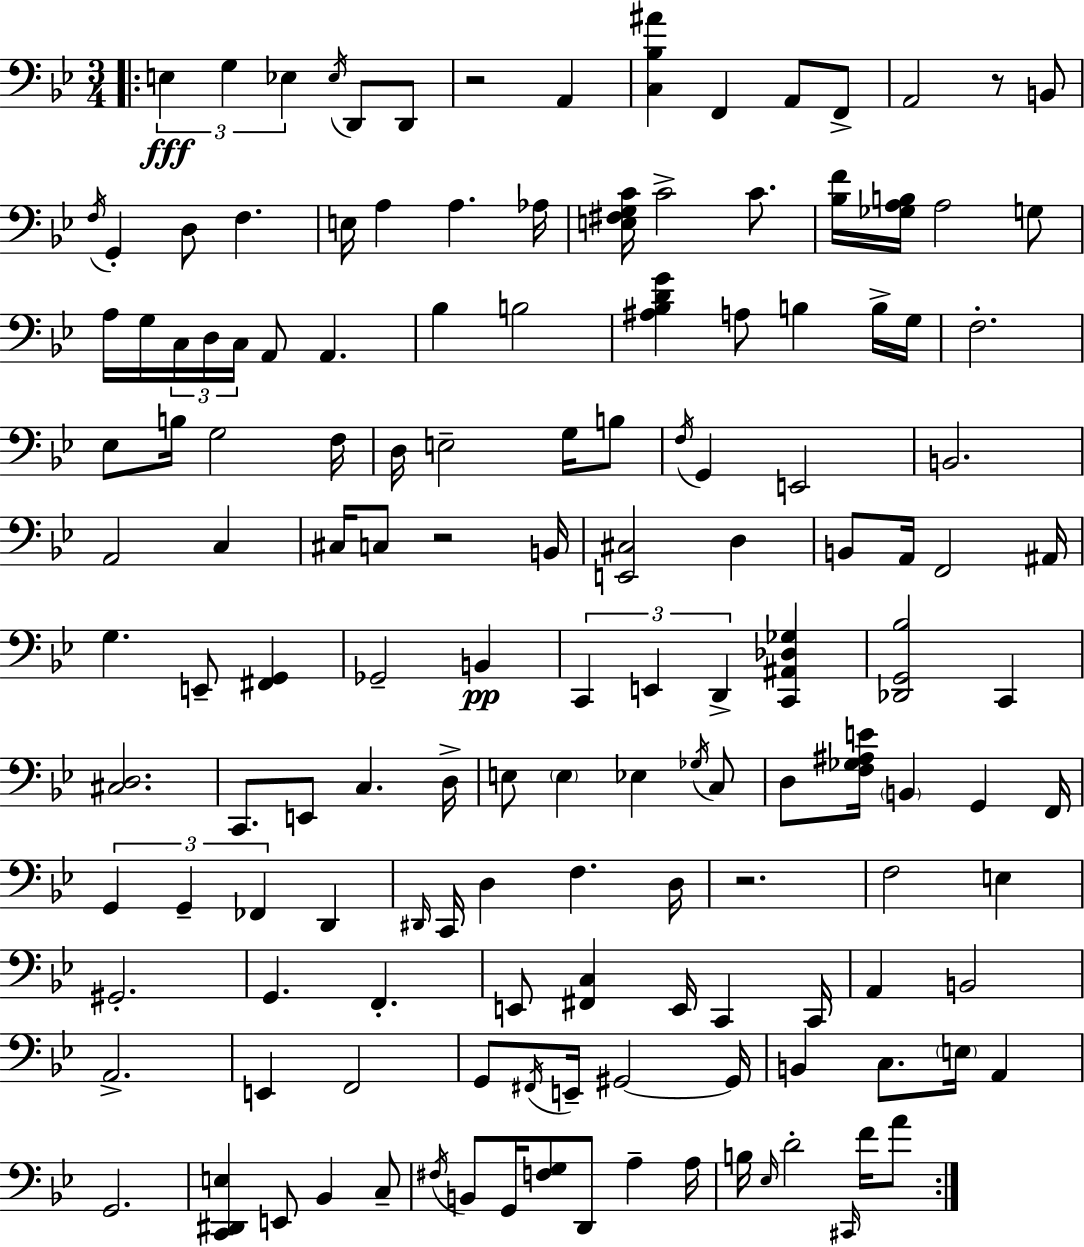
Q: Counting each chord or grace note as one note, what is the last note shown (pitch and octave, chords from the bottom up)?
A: A4